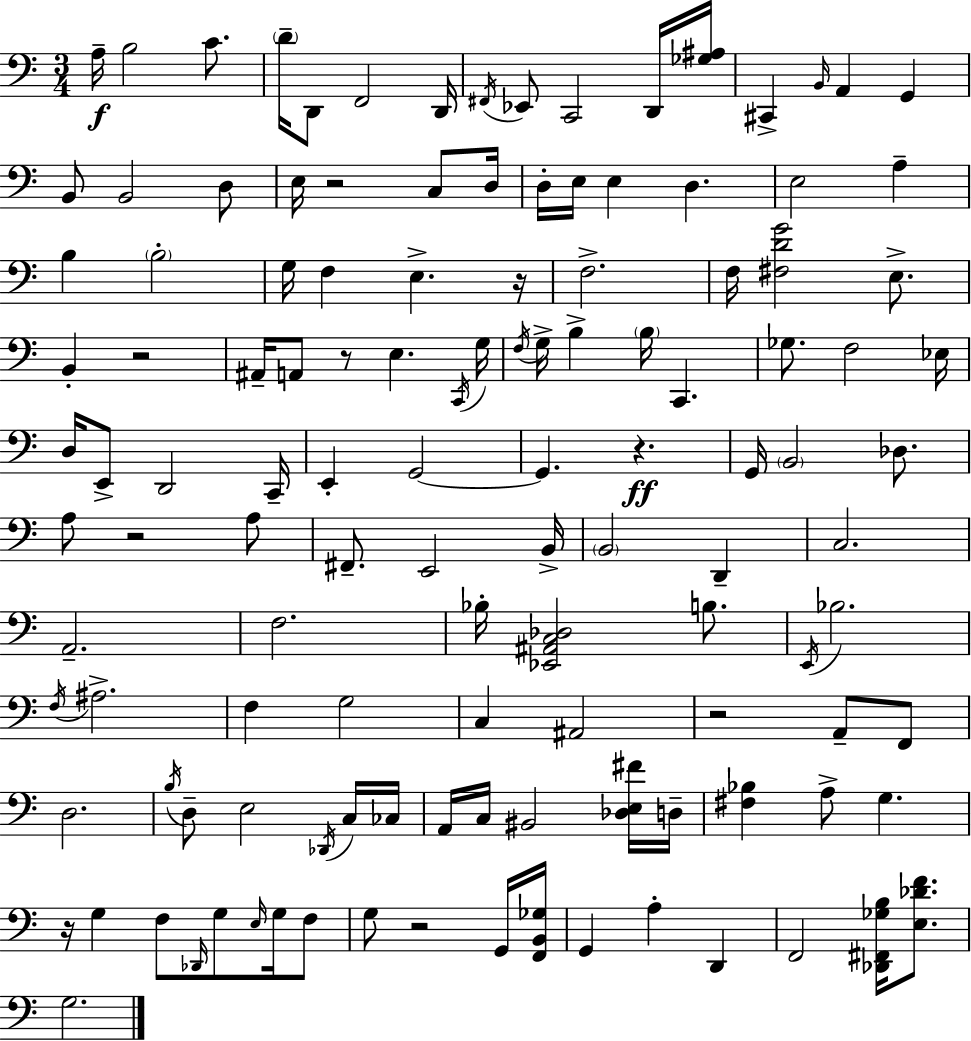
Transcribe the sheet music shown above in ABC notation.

X:1
T:
M:3/4
L:1/8
K:C clef=bass
!f!!tenuto!A,/2 B,4 C3/2 | !tenuto!D/2 D,, F,,4 D,,/2 | {/^F,,/2} _E,, C,,4 D,,/2 [_G,^A,]/2 | !accent!^C,,2 {B,,/2} A,,2 G,,2 |
B,, B,,4 D, | E,/2 z4 C, D,/2 | .D,/2 E,/2 E,2 D,3 | E,4 !tenuto!A,2 |
B,2 .B,4 | G,/2 F,2 !accent!E,3 z/2 | !accent!F,6 | F,/2 [^F,DG]4 !accent!E,3/2 |
.B,,2 z4 | !tenuto!^A,,/2 =A,, z E,3 {/C,,/2} G,/2 | {/F,/2} !accent!G,/2 !accent!B,2 B,/2 C,,3 | _G,3/2 F,4 _E,/2 |
D,/2 !accent!E,, D,,4 !tenuto!C,,/2 | .E,,2 G,,4- | G,,3 !ff!z3 | G,,/2 B,,4 _D,3/2 |
A, z4 A, | !tenuto!^F,,3/2 E,,4 !accent!B,,/2 | B,,4 !tenuto!D,,2 | C,6 |
!tenuto!A,,6 | F,6 | ._B,/2 [_E,,^A,,C,_D,]4 =B,3/2 | {/E,,/2} _B,6 |
{/F,/2} !accent!^A,6 | F,2 G,4 | C,2 ^A,,4 | z4 !tenuto!A,, F,, |
D,6 | {/B,/2} !tenuto!D, E,4 {/_D,,/2} C,/2 _C,/2 | A,,/2 C,/2 ^B,,4 [_D,E,^F]/2 !tenuto!=D,/2 | [^F,_B,]2 !accent!A, G,3 |
z/2 G,2 F, {_D,,/2} G, {E,/2} G,/2 F, | G, z4 G,,/2 [F,,B,,_G,]/2 | G,,2 .A,2 D,,2 | F,,4 [_D,,^F,,_G,B,]/2 [E,_D=F]3/2 |
G,6 |]